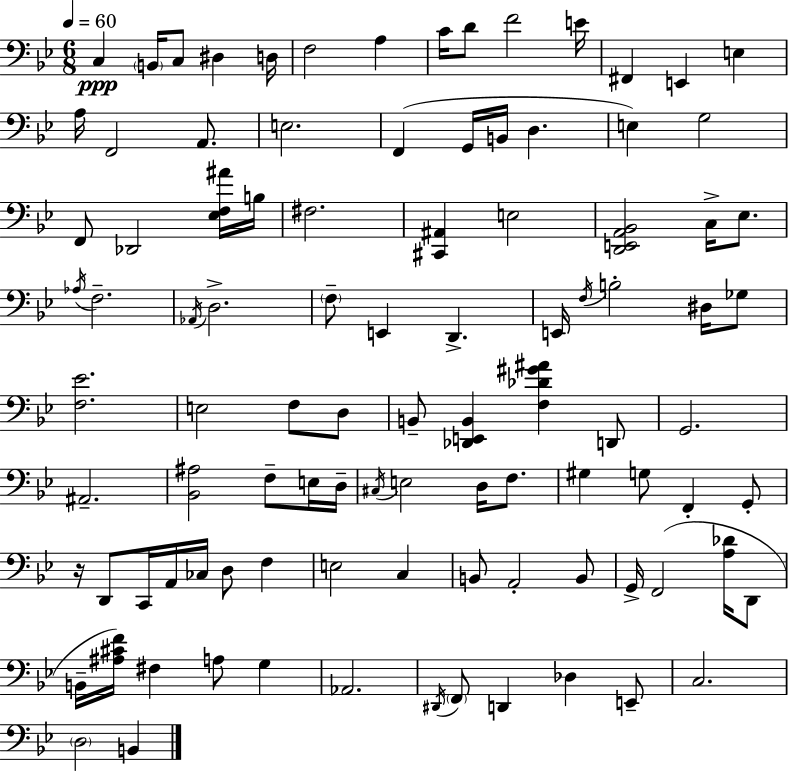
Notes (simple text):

C3/q B2/s C3/e D#3/q D3/s F3/h A3/q C4/s D4/e F4/h E4/s F#2/q E2/q E3/q A3/s F2/h A2/e. E3/h. F2/q G2/s B2/s D3/q. E3/q G3/h F2/e Db2/h [Eb3,F3,A#4]/s B3/s F#3/h. [C#2,A#2]/q E3/h [D2,E2,A2,Bb2]/h C3/s Eb3/e. {Ab3/s} F3/h. {Ab2/s} D3/h. F3/e E2/q D2/q. E2/s {F3/s} B3/h D#3/s Gb3/e [F3,Eb4]/h. E3/h F3/e D3/e B2/e [Db2,E2,B2]/q [F3,Db4,G#4,A#4]/q D2/e G2/h. A#2/h. [Bb2,A#3]/h F3/e E3/s D3/s {C#3/s} E3/h D3/s F3/e. G#3/q G3/e F2/q G2/e R/s D2/e C2/s A2/s Cb3/s D3/e F3/q E3/h C3/q B2/e A2/h B2/e G2/s F2/h [A3,Db4]/s D2/e B2/s [A#3,C#4,F4]/s F#3/q A3/e G3/q Ab2/h. {D#2/s} F2/e D2/q Db3/q E2/e C3/h. D3/h B2/q